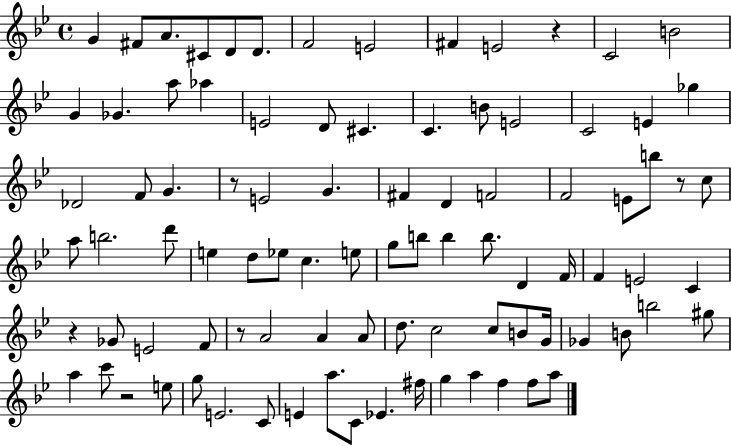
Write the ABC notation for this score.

X:1
T:
M:C
L:1/8
K:Bb
G2 ^F A3/2 ^C D D3/2 | F4 =E4 | ^F2 =E4 z2 | C4 =B4 |
G2 _G3 a _a2 | =E4 D ^C3 | C3 =B =E4 | C4 =E2 _g2 |
_D4 F G3 | z =E4 G3 | ^F2 D2 =F4 | F4 =E =b z c |
a =b6 d' | =e2 d _e c3 =e | g =b =b2 =b3/2 D2 F/2 | F2 =E4 C2 |
z2 _G =E4 F | z A4 A2 A | d3/2 c4 c =B G/2 | _G2 =B =b4 ^g |
a2 c' z4 =e | g =E6 C | =E2 a3/2 C _E3 ^f/2 | g2 a2 f2 f a |]